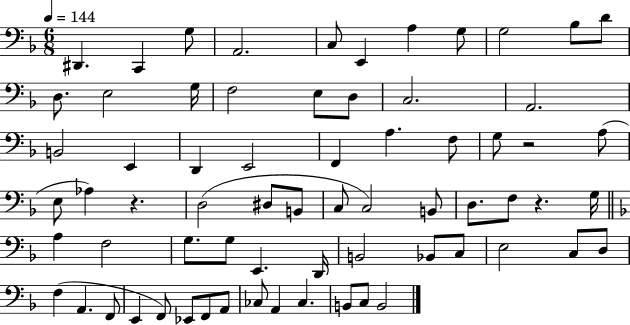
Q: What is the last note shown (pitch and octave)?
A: B2